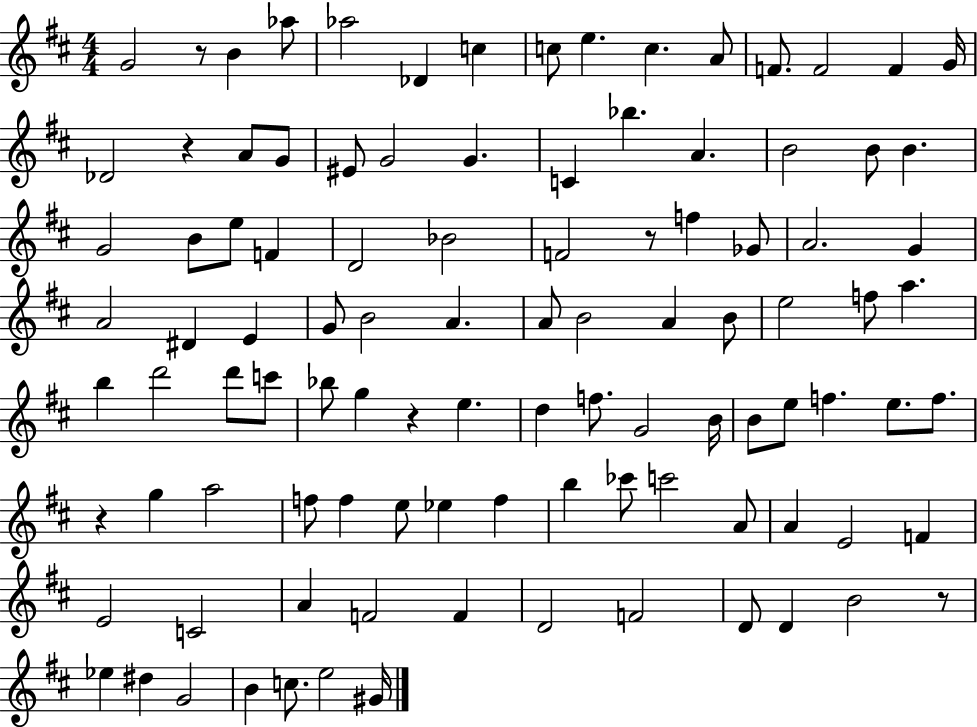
G4/h R/e B4/q Ab5/e Ab5/h Db4/q C5/q C5/e E5/q. C5/q. A4/e F4/e. F4/h F4/q G4/s Db4/h R/q A4/e G4/e E#4/e G4/h G4/q. C4/q Bb5/q. A4/q. B4/h B4/e B4/q. G4/h B4/e E5/e F4/q D4/h Bb4/h F4/h R/e F5/q Gb4/e A4/h. G4/q A4/h D#4/q E4/q G4/e B4/h A4/q. A4/e B4/h A4/q B4/e E5/h F5/e A5/q. B5/q D6/h D6/e C6/e Bb5/e G5/q R/q E5/q. D5/q F5/e. G4/h B4/s B4/e E5/e F5/q. E5/e. F5/e. R/q G5/q A5/h F5/e F5/q E5/e Eb5/q F5/q B5/q Cb6/e C6/h A4/e A4/q E4/h F4/q E4/h C4/h A4/q F4/h F4/q D4/h F4/h D4/e D4/q B4/h R/e Eb5/q D#5/q G4/h B4/q C5/e. E5/h G#4/s